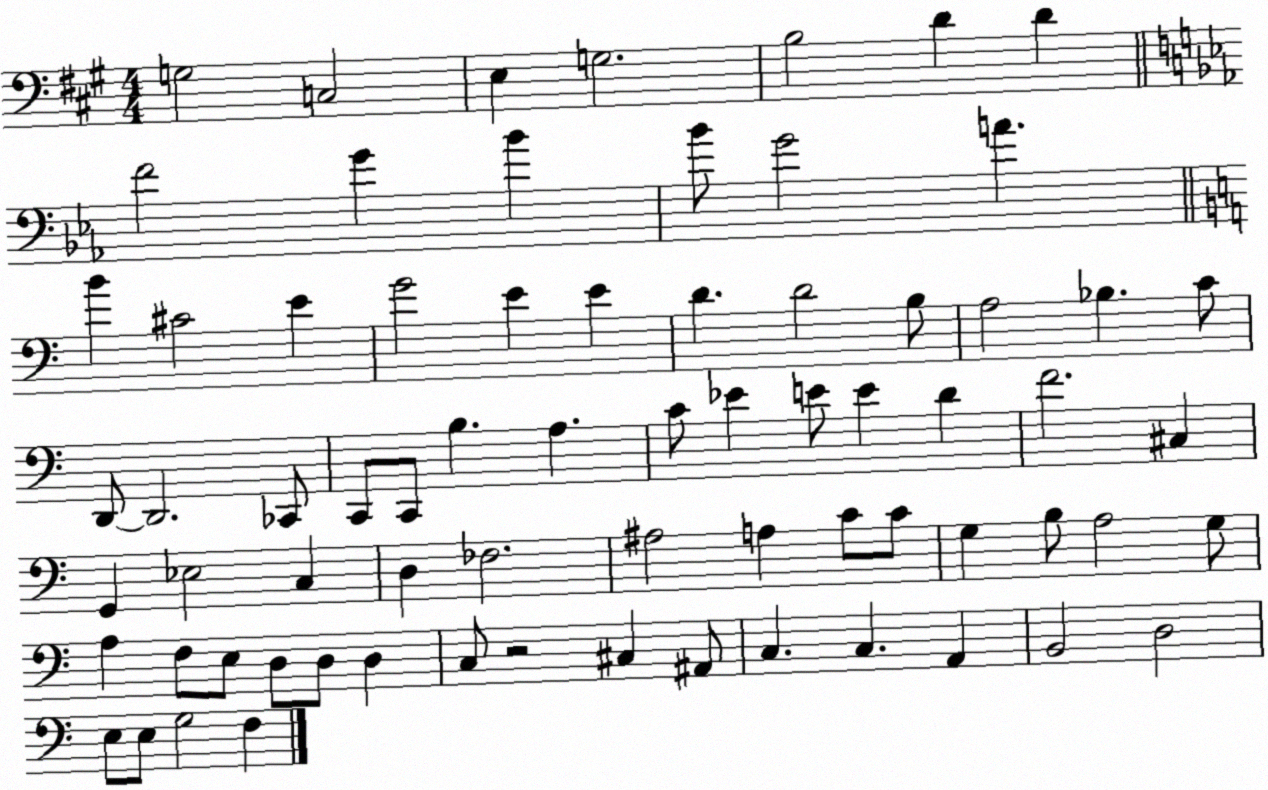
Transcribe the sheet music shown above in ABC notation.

X:1
T:
M:4/4
L:1/8
K:A clef=bass
=G,4 =C,4 | E,2 =G,6 | B,4 D2 D2 ||
K:Cm clef=bass
F4 G2 B2 | B G4 =A3 ||
K:Am clef=bass
B2 ^C4 E2 | G4 E2 E2 | D3 D4 B, | A,4 _B,3 C |
D,,- D,,6 _C,, | C,, C,, B,3 A,3 | C _E2 =E =E2 D2 | F6 ^C,2 |
G,,2 _E,4 C,2 | D,2 _F,6 | ^A,4 =A,2 C C | G,2 B, A,4 G, |
A,2 F, E, D, D, D,2 | C, z4 ^C,2 ^A,, | C,3 C,3 A,,2 | B,,4 D,4 |
E, E, G,4 F,2 |]